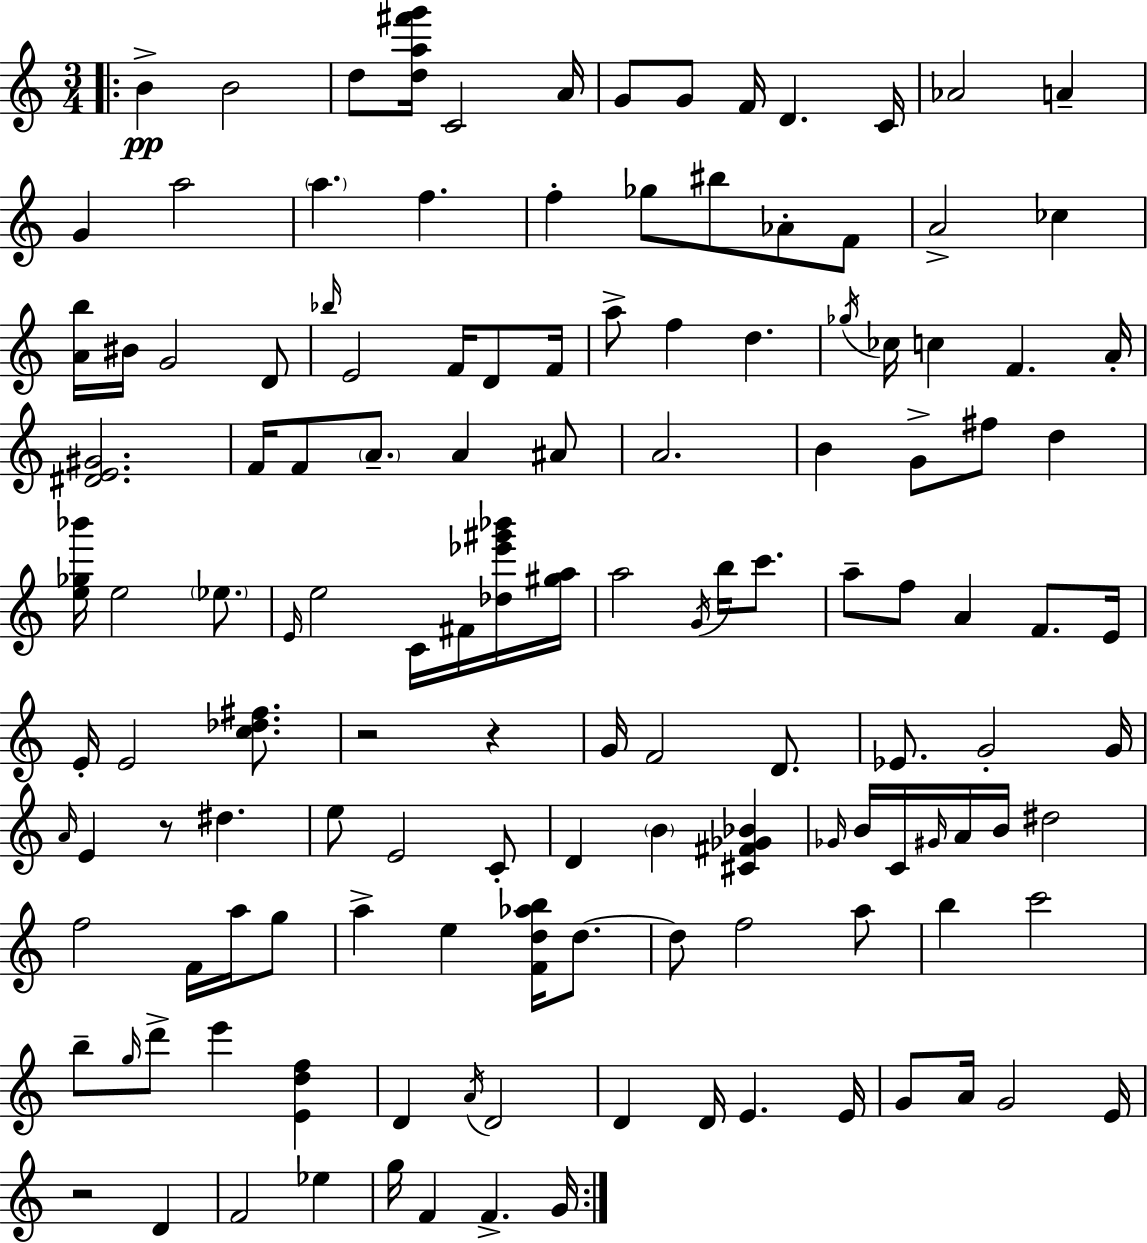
X:1
T:
M:3/4
L:1/8
K:C
|: !pp!!accent!B2 B4 | d [da^f'g']/2 C4 A/2 | G G F/2 D3 C/2 | _A4 !tenuto!=A2 |
G2 a4 | a3 f3 | .f2 _g ^b ._A F | !accent!A4 _c2 |
[Ab]/2 ^B/2 G4 D | {_b/2} E4 F/2 D F/2 | !accent!a f2 d3 | {/_g/2} _c/2 =c2 F3 .A/2 |
[^DE^G]6 | F/2 F !tenuto!A3/2 A2 ^A | A6 | B2 !accent!G ^f d2 |
[e_g_b']/2 e4 _e3/2 | {E/2} e4 C/2 ^F/2 [_d_e'^g'_b']/2 [^ga]/2 | a4 {/G/2} b/2 c'3/2 | !tenuto!a f A2 F3/2 E/2 |
.E/2 E4 [c_d^f]3/2 | z4 z2 | G/2 F4 D3/2 | _E3/2 .G4 G/2 |
{A/2} E2 z ^d3 | e E4 .C | D2 B2 [^C^F_G_B]2 | {_G/2} B/2 C/2 {^G/2} A/2 B/2 ^d4 |
f4 F/2 a/2 g | !accent!a2 e2 [Fd_ab]/2 d3/2- | d f4 a | b2 c'4 |
!tenuto!b {g/2} !accent!d' e'2 [Edf]2 | D2 {/A/2} D4 | D2 D/2 E3 E/2 | G A/2 G4 E/2 |
z4 D2 | F4 _e2 | g/2 F2 !accent!F3 G/2 :|